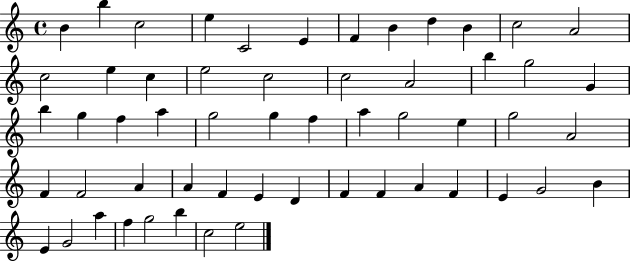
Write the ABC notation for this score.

X:1
T:
M:C
L:1/8
K:C
B2 b2 c4 | e2 C4 E2 | F2 B2 d2 B2 | c4 A4 |
c4 e2 c2 | e4 c4 | c4 A4 | b2 g4 G2 |
b2 g2 f2 a2 | g4 g2 f2 | a2 g4 e2 | g4 A4 |
F2 F4 A2 | A2 F2 E2 D2 | F2 F2 A2 F2 | E2 G4 B2 |
E2 G4 a2 | f2 g4 b2 | c4 e4 |]